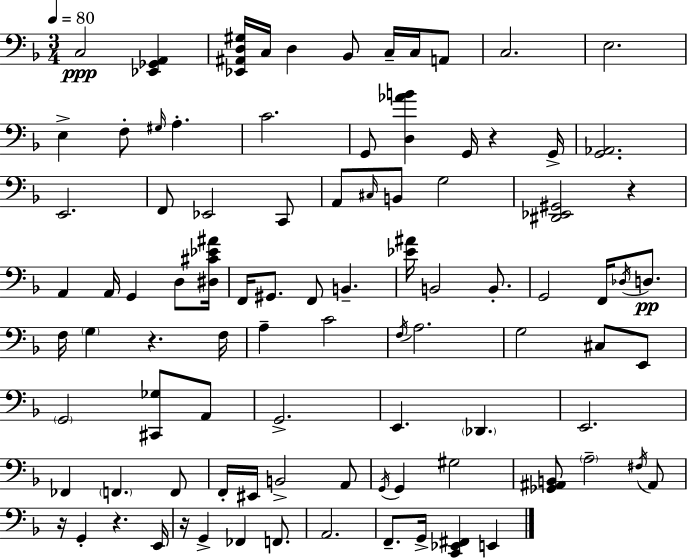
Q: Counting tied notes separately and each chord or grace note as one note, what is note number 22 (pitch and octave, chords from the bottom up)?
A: E2